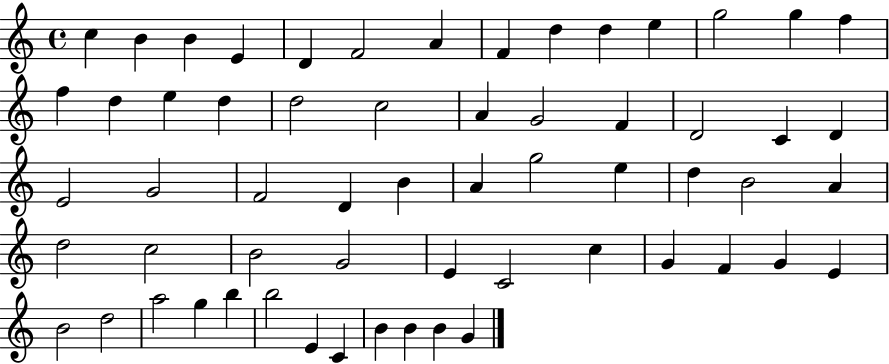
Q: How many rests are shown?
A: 0